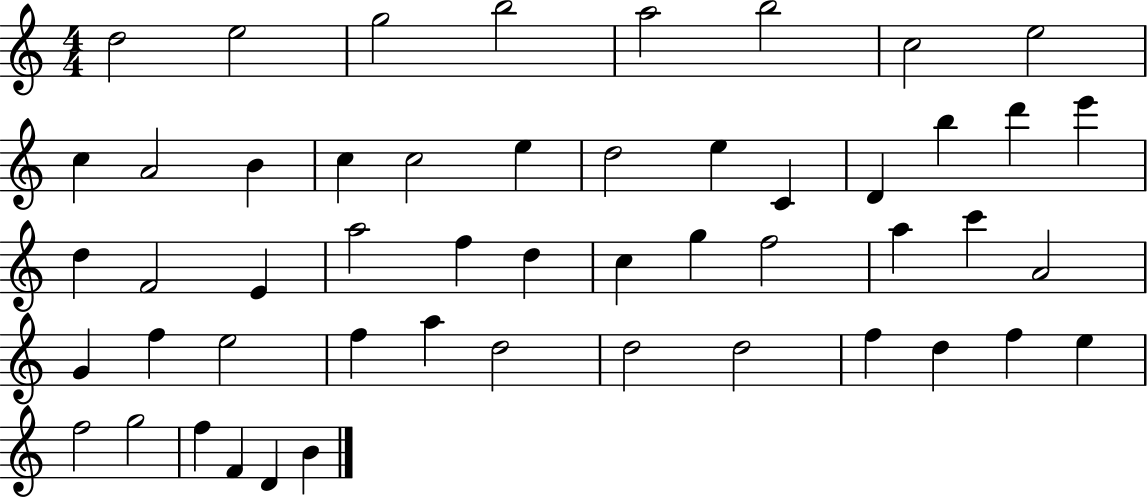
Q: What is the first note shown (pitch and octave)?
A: D5